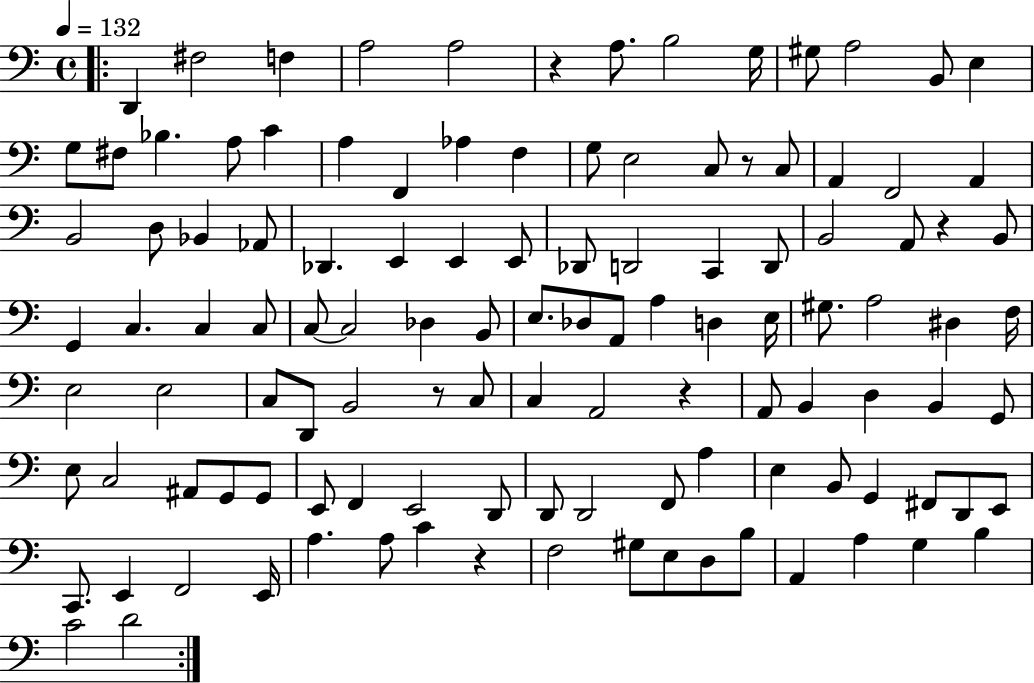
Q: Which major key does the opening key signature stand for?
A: C major